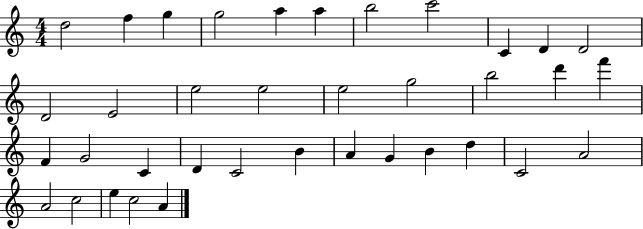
{
  \clef treble
  \numericTimeSignature
  \time 4/4
  \key c \major
  d''2 f''4 g''4 | g''2 a''4 a''4 | b''2 c'''2 | c'4 d'4 d'2 | \break d'2 e'2 | e''2 e''2 | e''2 g''2 | b''2 d'''4 f'''4 | \break f'4 g'2 c'4 | d'4 c'2 b'4 | a'4 g'4 b'4 d''4 | c'2 a'2 | \break a'2 c''2 | e''4 c''2 a'4 | \bar "|."
}